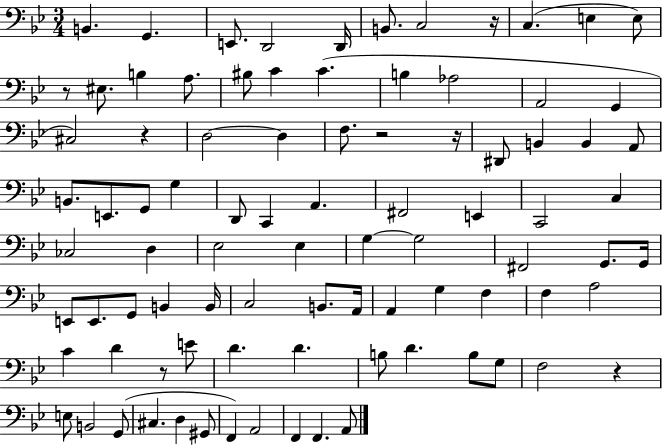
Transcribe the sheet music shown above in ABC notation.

X:1
T:
M:3/4
L:1/8
K:Bb clef=bass
=B,,3 G,,3 | =E,,3/2 D,,4 D,,/2 | =B,,3/2 C,4 z/2 | (C,3 =E,2 =E,) |
z ^E,3/2 =B,2 A,3/2 | ^B, C2 (C3 | =B,2 _A,4 | A,,4 G,,2 |
^C,4) z2 | D,4- D,2 | F,3/2 z4 z/2 | ^D,, =B,,2 =B,,2 A,, |
=B,,3/2 =E,,3/2 G,, G,2 | D,, C,,2 A,,3 | ^F,,4 =E,,2 | C,,4 C,2 |
_C,4 D,2 | E,4 E,2 | G,2- G,4 | ^F,,4 G,,3/2 G,,/2 |
=E,, =E,,3/2 G,, =B,,2 =B,,/2 | C,4 =B,,3/2 A,,/2 | A,,2 G,2 F,2 | F,2 A,4 |
C2 D2 z =E | D3 D3 | =B, D3 =B, G, | F,4 z2 |
=E, =B,,4 (G,, | ^C,3 D,2 ^G,, | F,,2) A,,4 | F,,2 F,,3 A,, |]